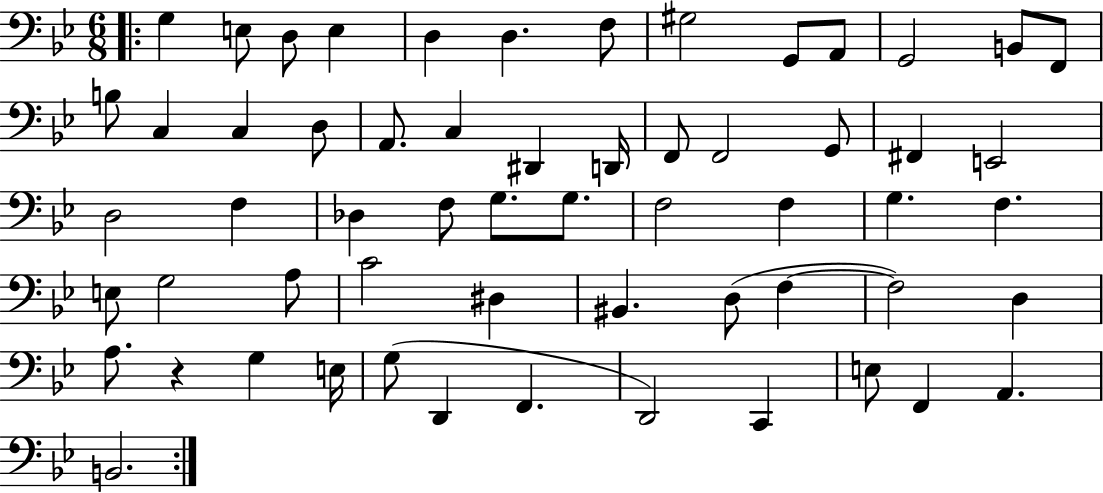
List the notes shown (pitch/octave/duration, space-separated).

G3/q E3/e D3/e E3/q D3/q D3/q. F3/e G#3/h G2/e A2/e G2/h B2/e F2/e B3/e C3/q C3/q D3/e A2/e. C3/q D#2/q D2/s F2/e F2/h G2/e F#2/q E2/h D3/h F3/q Db3/q F3/e G3/e. G3/e. F3/h F3/q G3/q. F3/q. E3/e G3/h A3/e C4/h D#3/q B#2/q. D3/e F3/q F3/h D3/q A3/e. R/q G3/q E3/s G3/e D2/q F2/q. D2/h C2/q E3/e F2/q A2/q. B2/h.